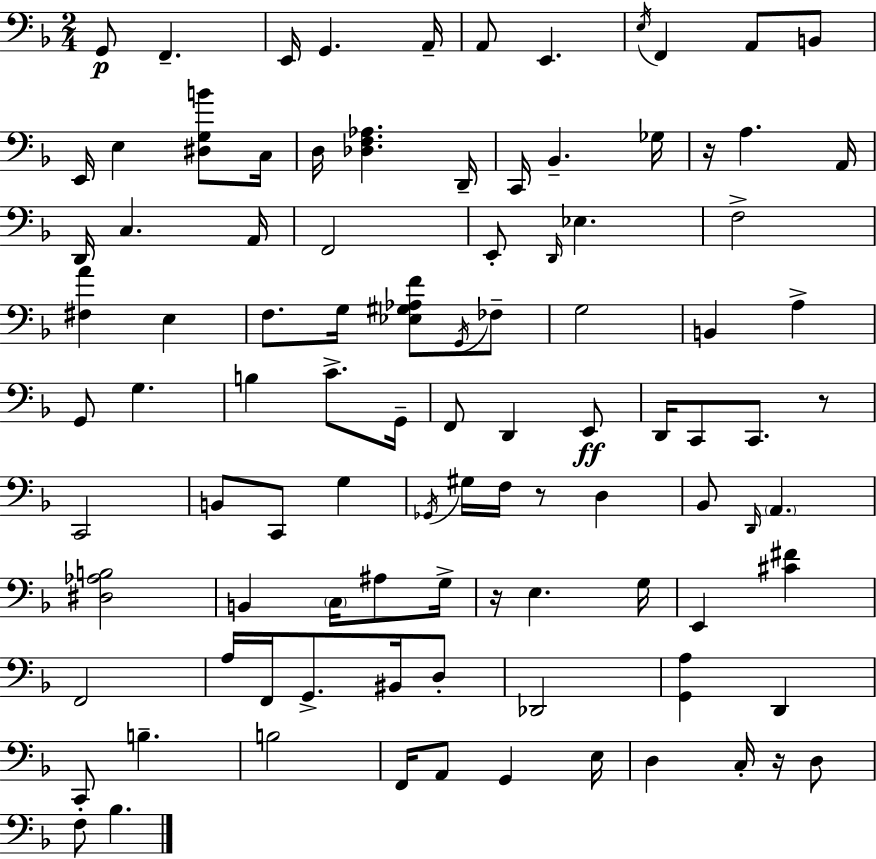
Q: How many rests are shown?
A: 5